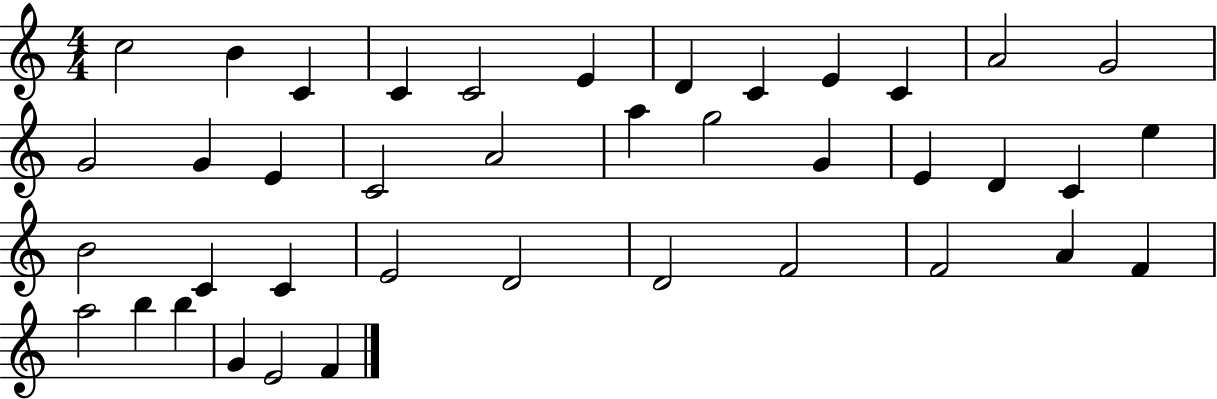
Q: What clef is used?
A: treble